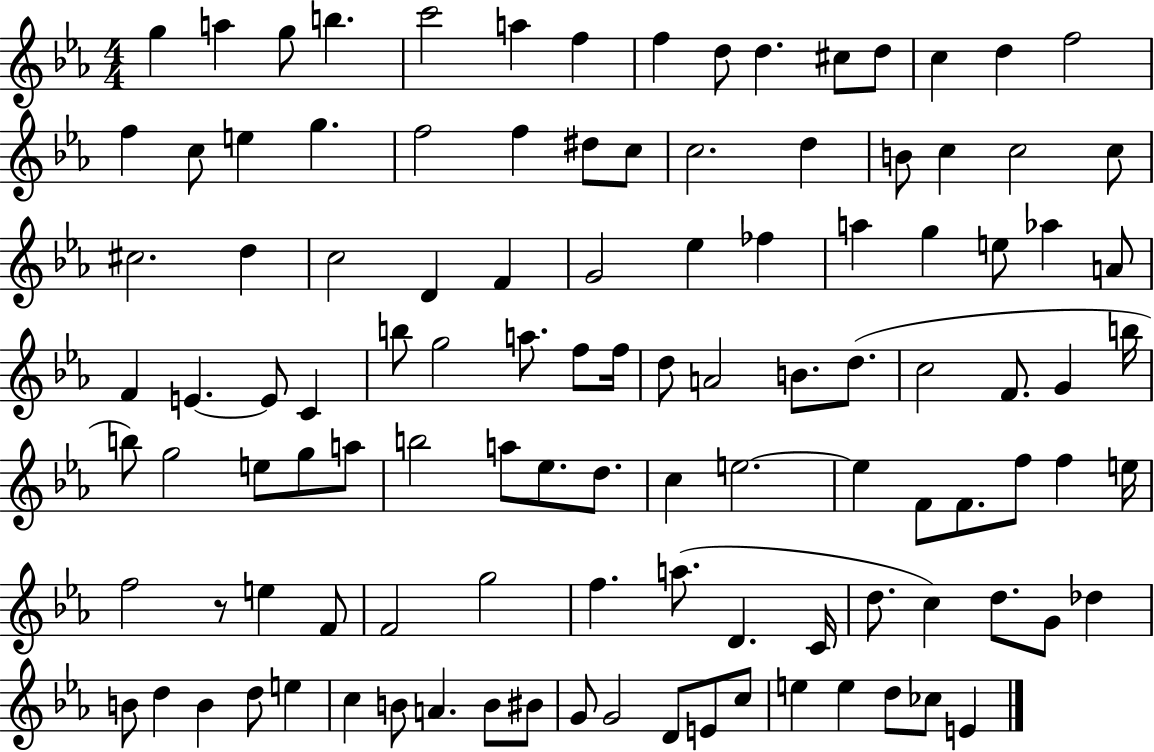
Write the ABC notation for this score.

X:1
T:
M:4/4
L:1/8
K:Eb
g2 =a2 g =b3 | c'4 =a2 f2 | f2 d d3 ^c d | c2 d2 f4 |
f2 c =e2 g3 | f4 f2 ^d c | c6 d2 | =B c2 c4 c |
^c6 d2 | c4 D2 F2 | G4 e2 _f2 | =a2 g2 =e _a2 =A |
F2 =E3- =E C2 | =b g4 =a3/2 f f/2 | d =A4 =B3/2 (d3/2 | c4 F3/2 G2 =b/2 |
=b) g4 =e g =a | =b4 =a e3/2 d3/2 | c2 =e6- | =e2 F F3/2 f f2 =e/2 |
f4 z =e2 F | F4 g4 | f3 (=a3/2 D3 C/2 | d3/2 c2) d3/2 G _d2 |
=B d2 =B2 d =e2 | c2 =B =A3 =B ^B | G G4 D =E c | =e2 =e2 d _c =E2 |]